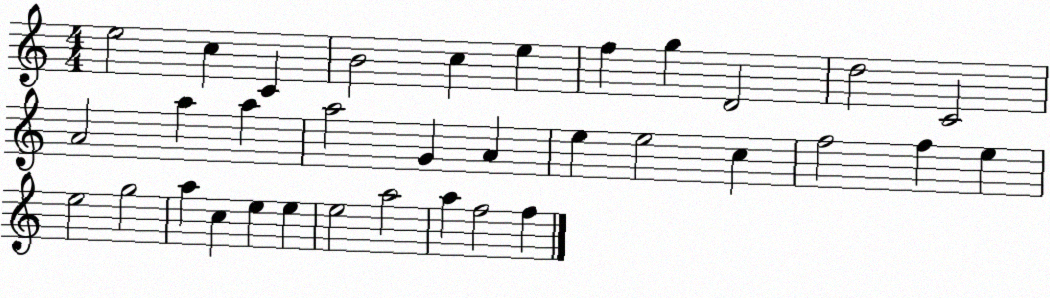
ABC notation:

X:1
T:
M:4/4
L:1/8
K:C
e4 c2 C2 | B4 c2 e2 | f2 g2 D4 | d4 C4 |
A4 a2 a2 | a4 G2 A2 | e2 e4 c2 | f4 f2 e2 |
e4 g4 | a2 c2 e2 e2 | e4 a4 | a2 f4 f2 |]